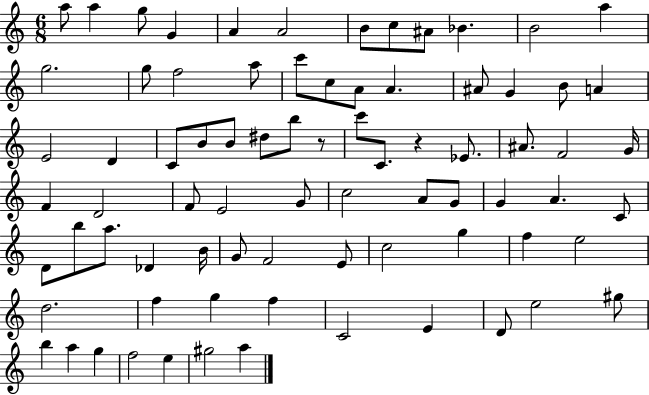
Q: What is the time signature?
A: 6/8